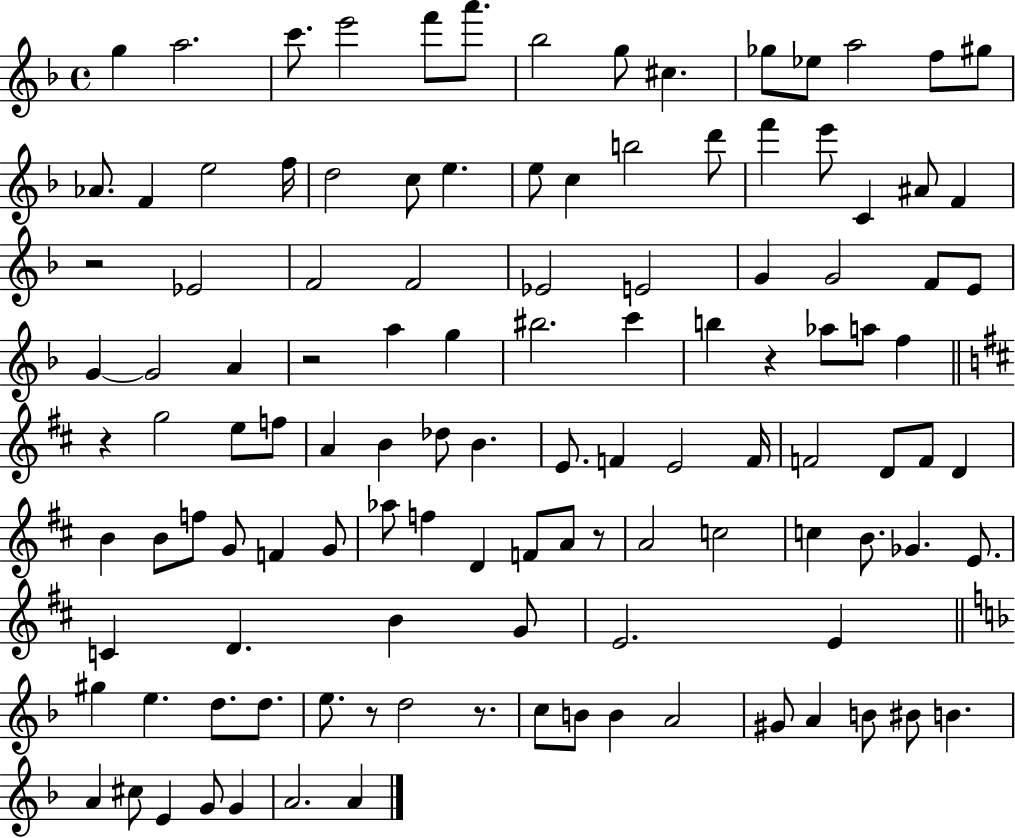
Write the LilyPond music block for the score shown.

{
  \clef treble
  \time 4/4
  \defaultTimeSignature
  \key f \major
  g''4 a''2. | c'''8. e'''2 f'''8 a'''8. | bes''2 g''8 cis''4. | ges''8 ees''8 a''2 f''8 gis''8 | \break aes'8. f'4 e''2 f''16 | d''2 c''8 e''4. | e''8 c''4 b''2 d'''8 | f'''4 e'''8 c'4 ais'8 f'4 | \break r2 ees'2 | f'2 f'2 | ees'2 e'2 | g'4 g'2 f'8 e'8 | \break g'4~ g'2 a'4 | r2 a''4 g''4 | bis''2. c'''4 | b''4 r4 aes''8 a''8 f''4 | \break \bar "||" \break \key b \minor r4 g''2 e''8 f''8 | a'4 b'4 des''8 b'4. | e'8. f'4 e'2 f'16 | f'2 d'8 f'8 d'4 | \break b'4 b'8 f''8 g'8 f'4 g'8 | aes''8 f''4 d'4 f'8 a'8 r8 | a'2 c''2 | c''4 b'8. ges'4. e'8. | \break c'4 d'4. b'4 g'8 | e'2. e'4 | \bar "||" \break \key d \minor gis''4 e''4. d''8. d''8. | e''8. r8 d''2 r8. | c''8 b'8 b'4 a'2 | gis'8 a'4 b'8 bis'8 b'4. | \break a'4 cis''8 e'4 g'8 g'4 | a'2. a'4 | \bar "|."
}